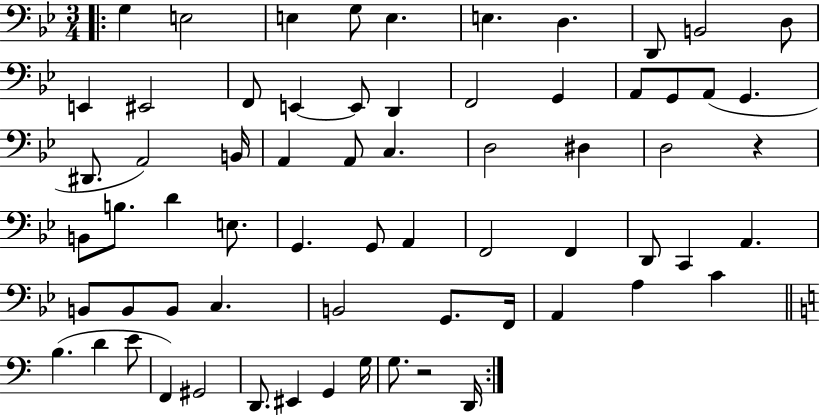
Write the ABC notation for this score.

X:1
T:
M:3/4
L:1/8
K:Bb clef=bass
|: G,2 =E,4 | =E,2 G, =E,3 | =E,3 D,3 | D,, =B,,4 D, |
=E,,2 ^E,,4 | F,, =E,,2- =E,, D,,2 | F,,4 G,,2 | A,, G,, (A,, G,,3 |
^D,,3/2 A,,4) =B,,/2 | A,,2 A,, C,3 | D,4 ^D,2 | D,4 z2 |
=B,, =B,3/2 D2 =E,3/2 | G,,3 G,, A,,2 | F,,4 F,,2 | D,, C,,2 A,,3 |
=B,, =B,, =B,, C,3 | =B,,4 G,,3/2 F,,/2 | A,,2 A,2 C2 ||
K:C clef=bass
(B,3 D2 E | F,,2) ^G,,4 | D,,3/2 ^E,,2 G,,2 G,/2 | G,3/2 z4 D,,/2 :|